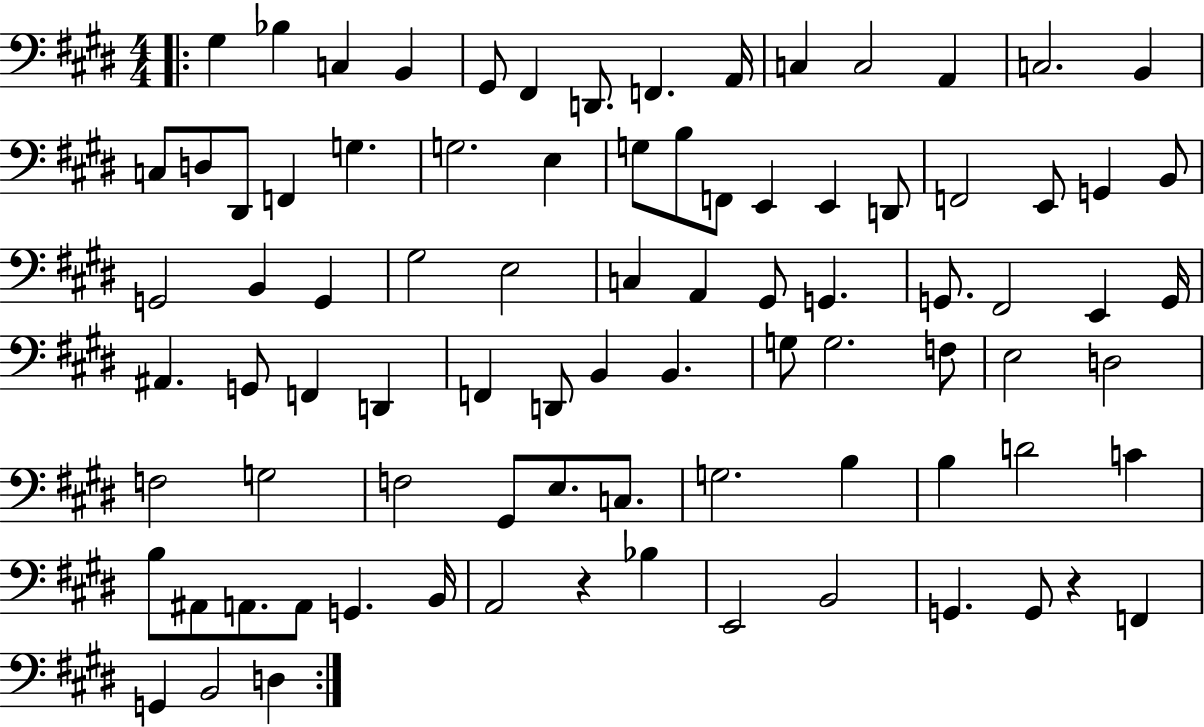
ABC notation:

X:1
T:
M:4/4
L:1/8
K:E clef=bass
|: G,2 _B,2 =C,2 =B,,2 | G,, F,,2 =D,,3/2 =F,,3 A,,/2 | =C,2 =C,4 A,,2 | =C,6 B,,2 |
=C, =D, ^D,, =F,,2 =G,3 | =G,6 E,2 | =G, B, =F,, E,,2 E,,2 =D,, | =F,,4 E,, =G,,2 B,, |
=G,,4 B,,2 =G,,2 | G,4 E,4 | =C,2 A,,2 G,, =G,,3 | =G,,3/2 F,,4 E,,2 =G,,/2 |
^A,,3 =G,, =F,,2 =D,,2 | =F,,2 =D,, B,,2 B,,3 | =G, =G,6 =F, | E,4 =D,4 |
=F,4 =G,4 | =F,4 G,, E,3/2 =C,3/2 | =G,6 B,2 | B,2 =D4 =C2 |
B, ^A,, =A,,3/2 =A,, =G,,3 B,,/2 | A,,4 z2 _B,2 | E,,4 B,,4 | =G,,3 =G,, z2 =F,,2 |
=G,,2 B,,4 =D,2 :|